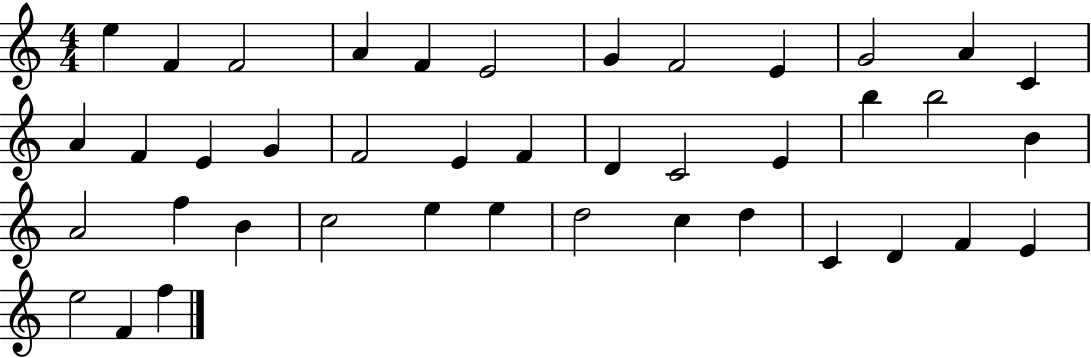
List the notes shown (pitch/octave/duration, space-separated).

E5/q F4/q F4/h A4/q F4/q E4/h G4/q F4/h E4/q G4/h A4/q C4/q A4/q F4/q E4/q G4/q F4/h E4/q F4/q D4/q C4/h E4/q B5/q B5/h B4/q A4/h F5/q B4/q C5/h E5/q E5/q D5/h C5/q D5/q C4/q D4/q F4/q E4/q E5/h F4/q F5/q